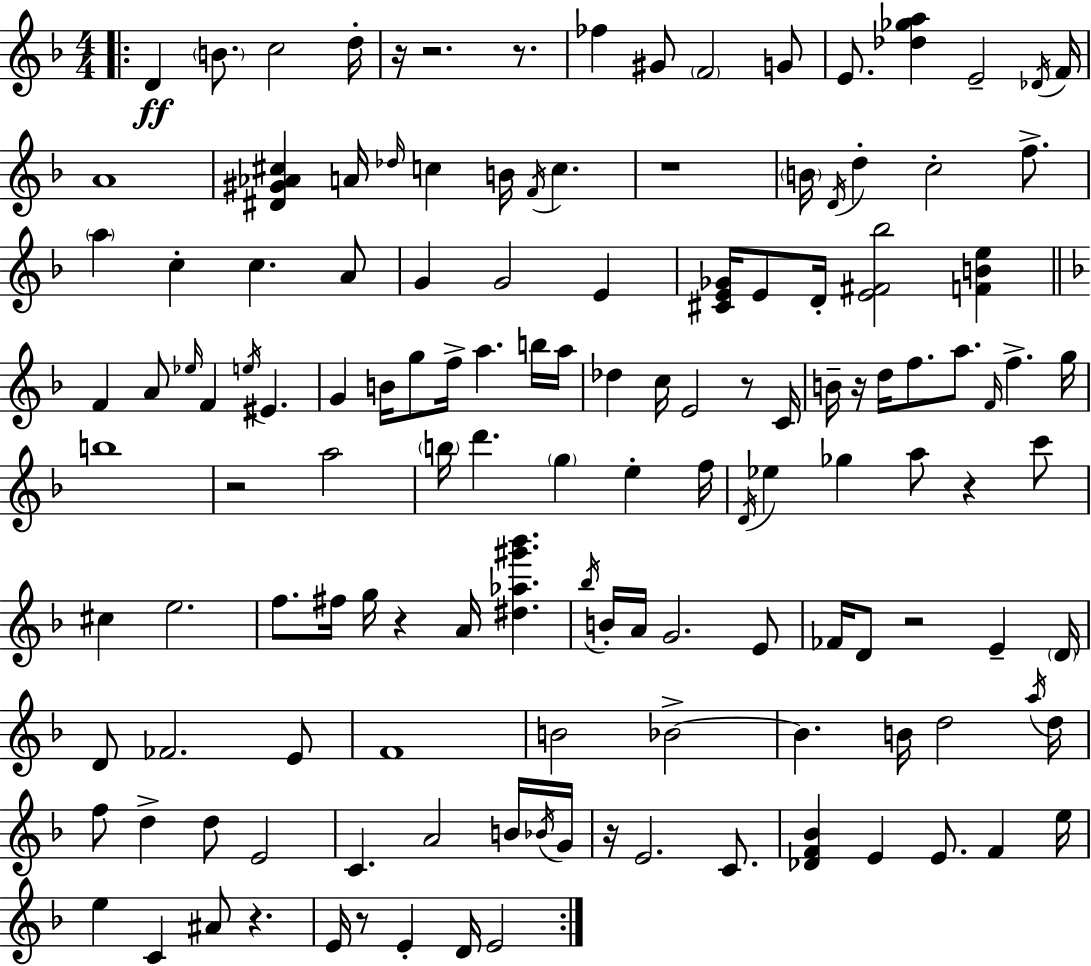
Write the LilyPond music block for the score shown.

{
  \clef treble
  \numericTimeSignature
  \time 4/4
  \key f \major
  \repeat volta 2 { \bar ".|:" d'4\ff \parenthesize b'8. c''2 d''16-. | r16 r2. r8. | fes''4 gis'8 \parenthesize f'2 g'8 | e'8. <des'' ges'' a''>4 e'2-- \acciaccatura { des'16 } f'16 | \break a'1 | <dis' gis' aes' cis''>4 a'16 \grace { des''16 } c''4 b'16 \acciaccatura { f'16 } c''4. | r1 | \parenthesize b'16 \acciaccatura { d'16 } d''4-. c''2-. f''8.-> | \break \parenthesize a''4 c''4-. c''4. a'8 | g'4 g'2 e'4 | <cis' e' ges'>16 e'8 d'16-. <e' fis' bes''>2 <f' b' e''>4 | \bar "||" \break \key f \major f'4 a'8 \grace { ees''16 } f'4 \acciaccatura { e''16 } eis'4. | g'4 b'16 g''8 f''16-> a''4. b''16 a''16 | des''4 c''16 e'2 r8 c'16 | b'16-- r16 d''16 f''8. a''8. \grace { f'16 } f''4.-> g''16 | \break b''1 | r2 a''2 | \parenthesize b''16 d'''4. \parenthesize g''4 e''4-. f''16 | \acciaccatura { d'16 } ees''4 ges''4 a''8 r4 c'''8 | \break cis''4 e''2. | f''8. fis''16 g''16 r4 a'16 <dis'' aes'' gis''' bes'''>4. | \acciaccatura { bes''16 } b'16-. a'16 g'2. e'8 | fes'16 d'8 r2 e'4-- \parenthesize d'16 | \break d'8 fes'2. e'8 | f'1 | b'2 bes'2->~ | bes'4. b'16 d''2 \acciaccatura { a''16 } d''16 | \break f''8 d''4-> d''8 e'2 | c'4. a'2 b'16 \acciaccatura { bes'16 } g'16 | r16 e'2. c'8. | <des' f' bes'>4 e'4 e'8. f'4 e''16 | \break e''4 c'4 ais'8 r4. | e'16 r8 e'4-. d'16 e'2 | }
}